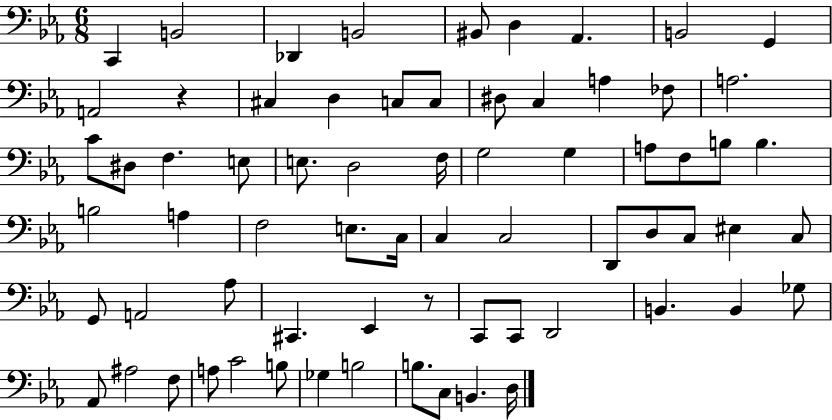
C2/q B2/h Db2/q B2/h B#2/e D3/q Ab2/q. B2/h G2/q A2/h R/q C#3/q D3/q C3/e C3/e D#3/e C3/q A3/q Fb3/e A3/h. C4/e D#3/e F3/q. E3/e E3/e. D3/h F3/s G3/h G3/q A3/e F3/e B3/e B3/q. B3/h A3/q F3/h E3/e. C3/s C3/q C3/h D2/e D3/e C3/e E#3/q C3/e G2/e A2/h Ab3/e C#2/q. Eb2/q R/e C2/e C2/e D2/h B2/q. B2/q Gb3/e Ab2/e A#3/h F3/e A3/e C4/h B3/e Gb3/q B3/h B3/e. C3/e B2/q. D3/s